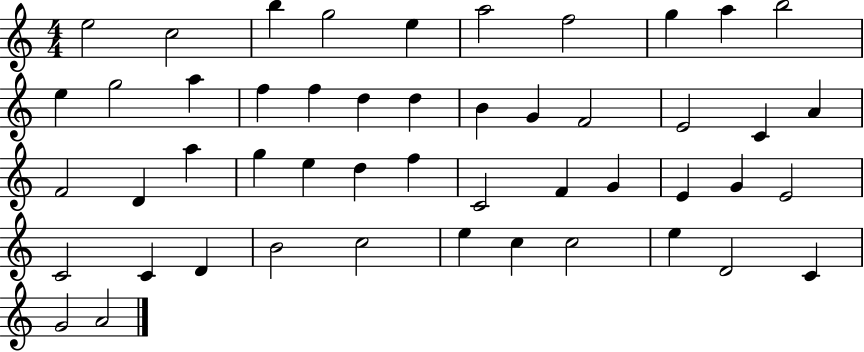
X:1
T:
M:4/4
L:1/8
K:C
e4 c4 | b2 g4 e2 | a4 f4 | g2 a2 b4 |
e2 g4 a2 | f2 f2 d2 d2 | B2 G2 F4 | E4 C2 A2 |
F4 D2 a2 | g2 e2 d2 f2 | C4 F2 G2 | E2 G2 E4 |
C4 C2 D2 | B4 c4 | e2 c2 c4 | e2 D4 C2 |
G4 A4 |]